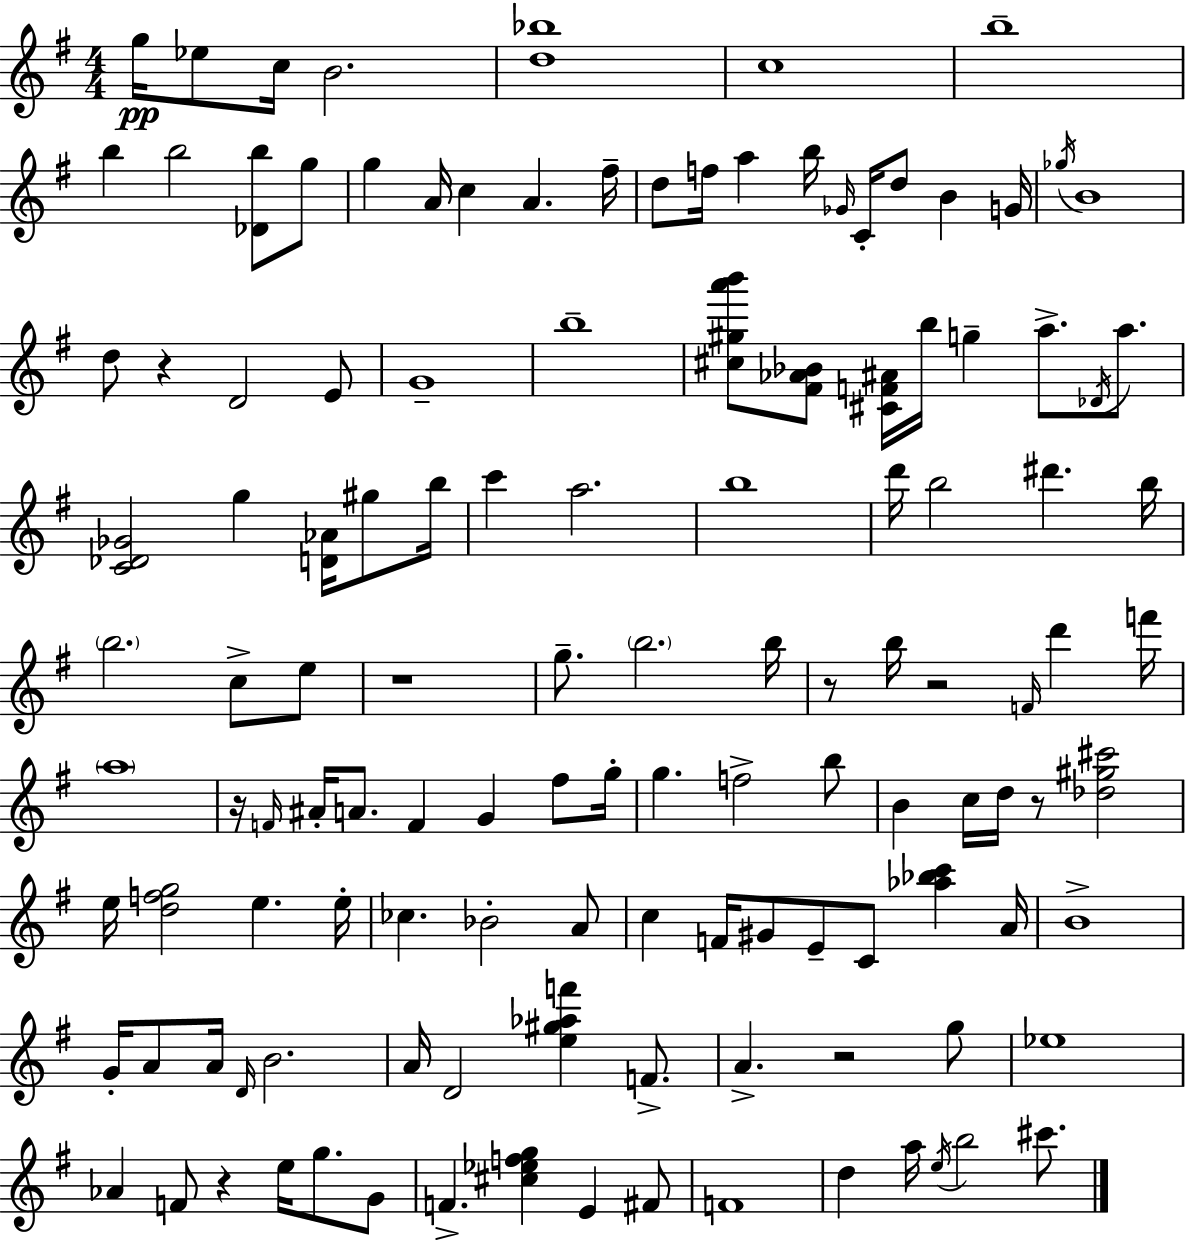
G5/s Eb5/e C5/s B4/h. [D5,Bb5]/w C5/w B5/w B5/q B5/h [Db4,B5]/e G5/e G5/q A4/s C5/q A4/q. F#5/s D5/e F5/s A5/q B5/s {Gb4/s} C4/s D5/e B4/q G4/s {Gb5/s} B4/w D5/e R/q D4/h E4/e G4/w B5/w [C#5,G#5,A6,B6]/e [F#4,Ab4,Bb4]/e [C#4,F4,A#4]/s B5/s G5/q A5/e. {Db4/s} A5/e. [C4,Db4,Gb4]/h G5/q [D4,Ab4]/s G#5/e B5/s C6/q A5/h. B5/w D6/s B5/h D#6/q. B5/s B5/h. C5/e E5/e R/w G5/e. B5/h. B5/s R/e B5/s R/h {F4/s} D6/q F6/s A5/w R/s {F4/s} A#4/s A4/e. F4/q G4/q F#5/e G5/s G5/q. F5/h B5/e B4/q C5/s D5/s R/e [Db5,G#5,C#6]/h E5/s [D5,F5,G5]/h E5/q. E5/s Cb5/q. Bb4/h A4/e C5/q F4/s G#4/e E4/e C4/e [Ab5,Bb5,C6]/q A4/s B4/w G4/s A4/e A4/s {D4/s} B4/h. A4/s D4/h [E5,G#5,Ab5,F6]/q F4/e. A4/q. R/h G5/e Eb5/w Ab4/q F4/e R/q E5/s G5/e. G4/e F4/q. [C#5,Eb5,F5,G5]/q E4/q F#4/e F4/w D5/q A5/s {E5/s} B5/h C#6/e.